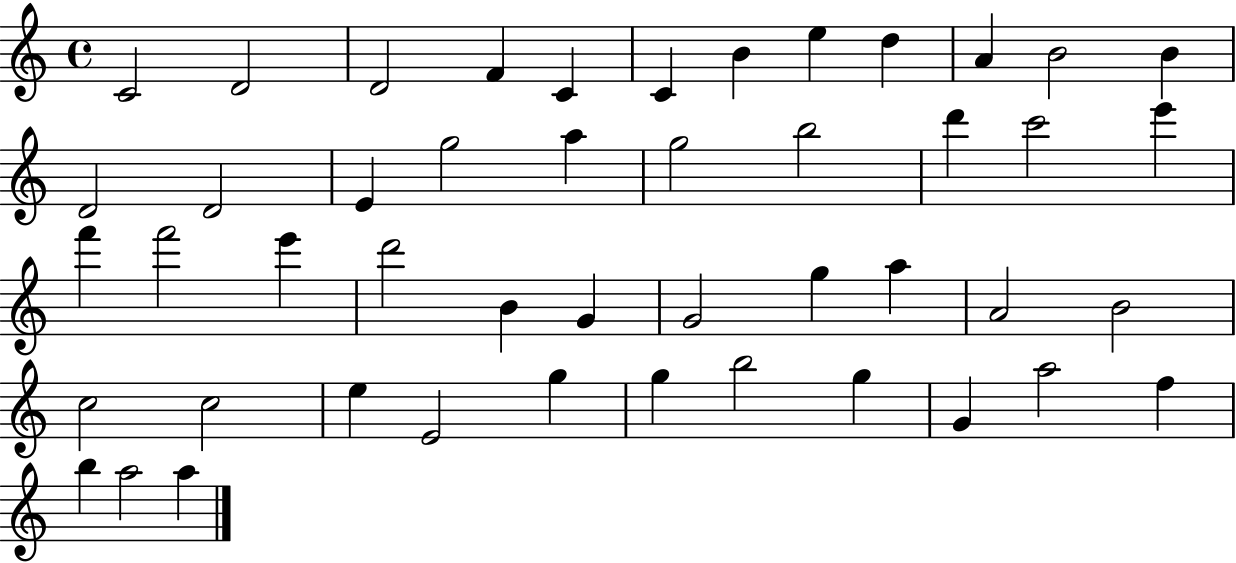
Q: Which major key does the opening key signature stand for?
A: C major